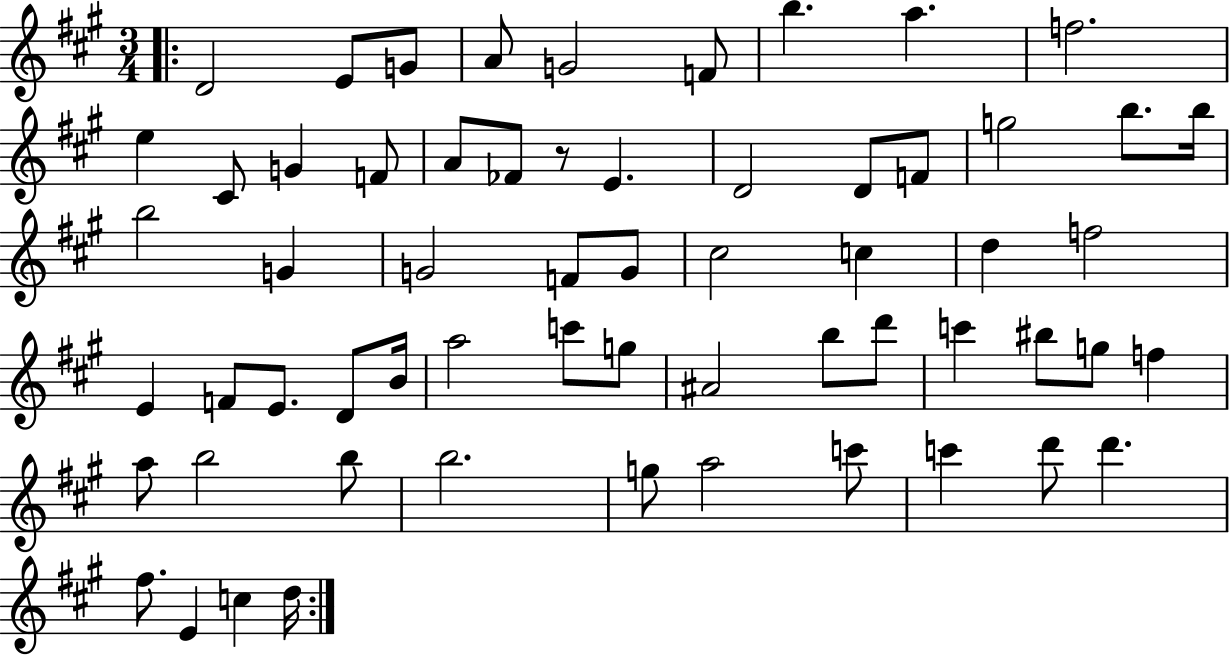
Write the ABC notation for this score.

X:1
T:
M:3/4
L:1/8
K:A
|: D4 E =G | A =G4 =F | b3 a3 | =f6 |
e2 C =G2 =F | A _F z E3 | D4 D =F | =g4 b3/2 b/2 |
b4 =G2 | =G4 =F =G | c4 =c2 | d2 =f4 |
E2 =F E3/2 D B/2 | a4 =c' =g | ^A4 b d' | =c'2 ^b =g =f2 |
a b4 b | b6 | =g a4 =c' | =c'2 d' d'3 |
f3/2 E2 =c2 d/2 :|